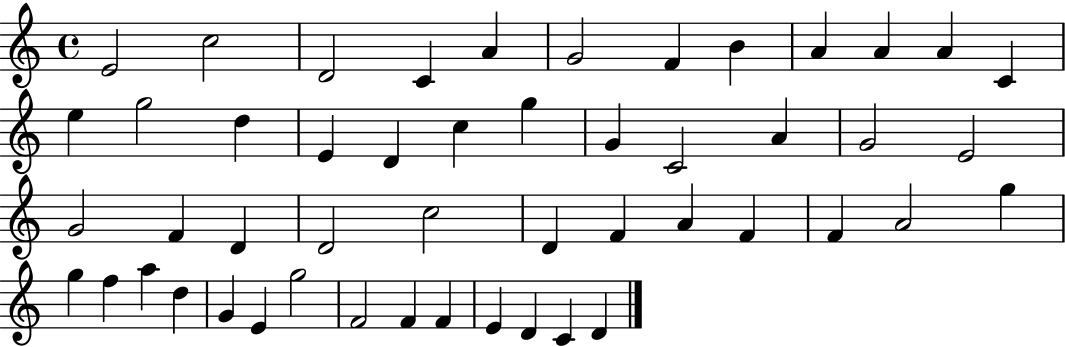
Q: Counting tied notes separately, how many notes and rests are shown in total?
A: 50